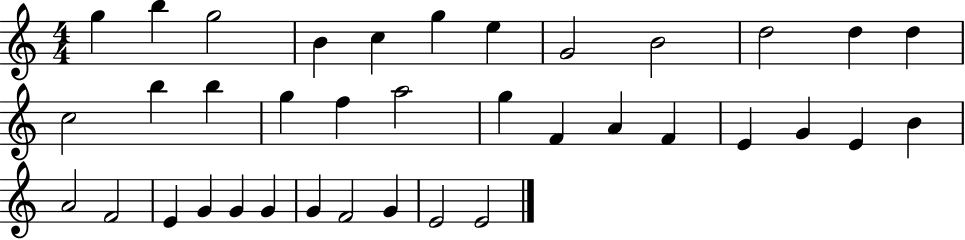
X:1
T:
M:4/4
L:1/8
K:C
g2 b2 g4 | B2 c2 g2 e2 | G4 B4 | d4 d2 d2 |
c4 b2 b2 | g2 f2 a4 | g2 F2 A2 F2 | E2 G2 E2 B2 |
A4 F4 | E2 G2 G2 G2 | G2 F4 G2 | E4 E4 |]